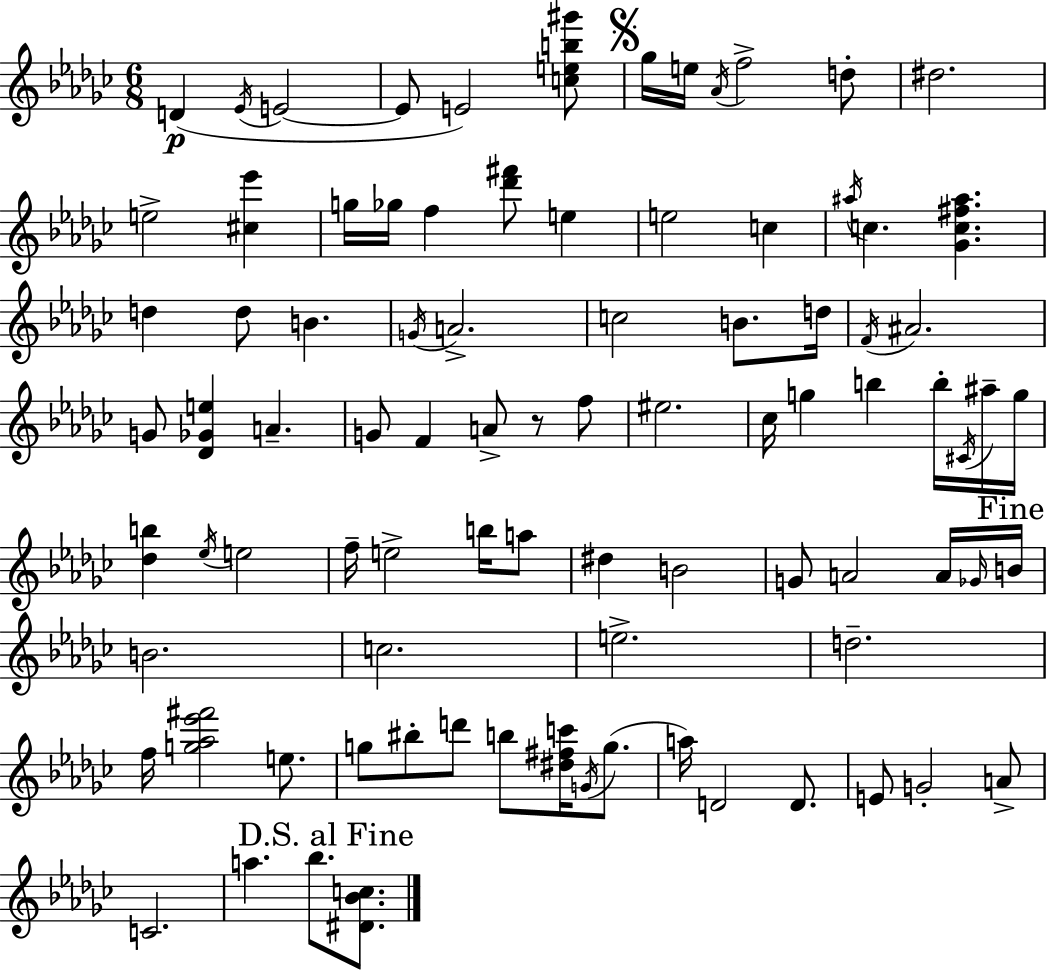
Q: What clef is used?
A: treble